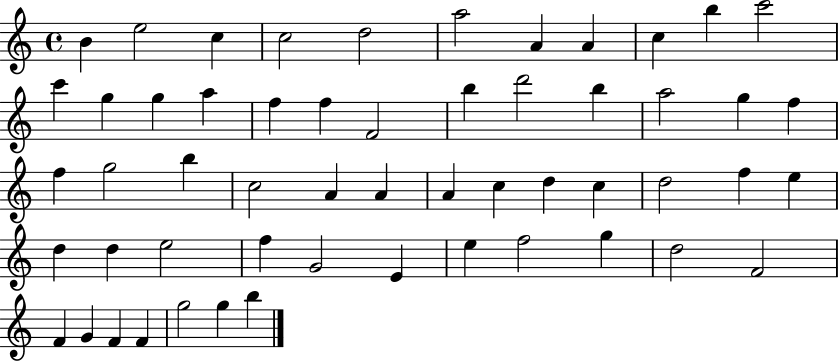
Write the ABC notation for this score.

X:1
T:
M:C
L:1/8
K:C
B2 e4 c2 | c4 d4 | a4 A2 A2 | c2 b2 c'4 |
c'2 g2 g2 a2 | f2 f2 F4 | b2 d'4 b2 | a4 g2 f2 |
f2 g4 b2 | c4 A2 A2 | A2 c2 d2 c2 | d4 f2 e2 |
d2 d2 e4 | f2 G4 E2 | e2 f4 g2 | d4 F4 |
F2 G2 F2 F2 | g4 g2 b2 |]